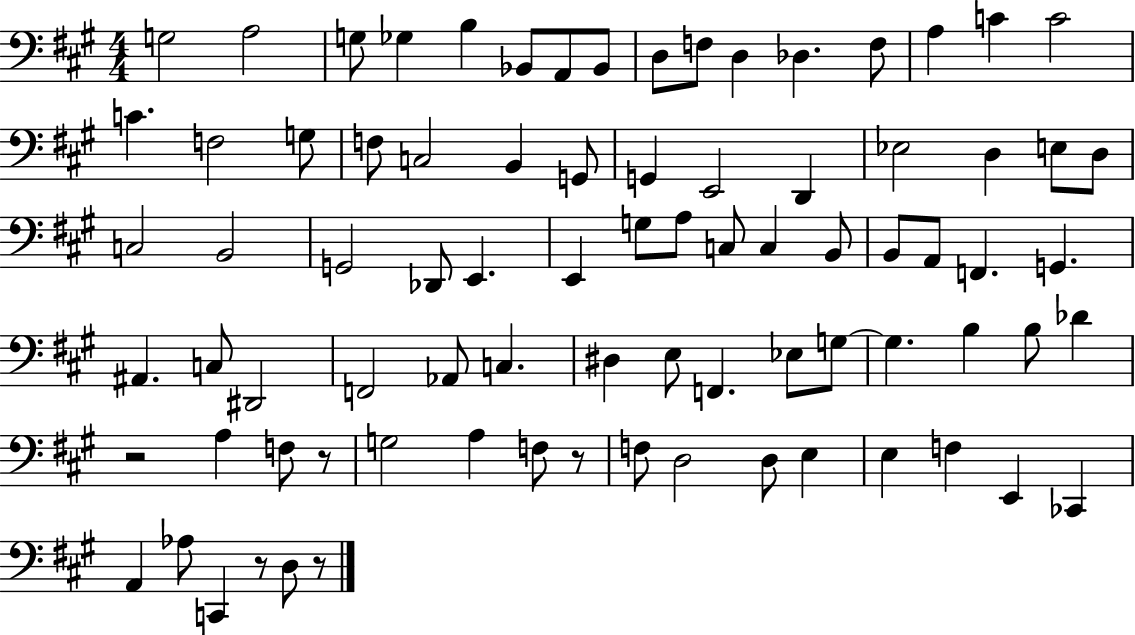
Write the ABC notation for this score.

X:1
T:
M:4/4
L:1/8
K:A clef=bass
=G,4 A,4 | =G, _G,2 B,2 _B,, A,, _B,, | D, =F, D,2 _D,3 =F, | A,2 =C2 =C4 |
=C3 =F,4 =G, | =F, =C,4 B,,2 =G,, | =G,,2 E,,4 D,,2 | _E,4 D,2 =E, D, |
=C,4 B,,4 | =G,,4 _D,, E,,3 | E,,2 =G, A, =C, =C,2 B,, | B,, A,, =F,,3 =G,,3 |
^A,,3 =C, ^D,,4 | =F,,4 _A,, =C,3 | ^D,2 E, =F,,3 _E, =G,- | =G,3 B,2 B, _D2 |
z4 A,2 =F, z | =G,4 A,2 =F, z | =F, D,4 D, E,2 | E,2 =F,2 E,,2 _C,,2 |
A,,2 _A, =C,,2 z D, z |]